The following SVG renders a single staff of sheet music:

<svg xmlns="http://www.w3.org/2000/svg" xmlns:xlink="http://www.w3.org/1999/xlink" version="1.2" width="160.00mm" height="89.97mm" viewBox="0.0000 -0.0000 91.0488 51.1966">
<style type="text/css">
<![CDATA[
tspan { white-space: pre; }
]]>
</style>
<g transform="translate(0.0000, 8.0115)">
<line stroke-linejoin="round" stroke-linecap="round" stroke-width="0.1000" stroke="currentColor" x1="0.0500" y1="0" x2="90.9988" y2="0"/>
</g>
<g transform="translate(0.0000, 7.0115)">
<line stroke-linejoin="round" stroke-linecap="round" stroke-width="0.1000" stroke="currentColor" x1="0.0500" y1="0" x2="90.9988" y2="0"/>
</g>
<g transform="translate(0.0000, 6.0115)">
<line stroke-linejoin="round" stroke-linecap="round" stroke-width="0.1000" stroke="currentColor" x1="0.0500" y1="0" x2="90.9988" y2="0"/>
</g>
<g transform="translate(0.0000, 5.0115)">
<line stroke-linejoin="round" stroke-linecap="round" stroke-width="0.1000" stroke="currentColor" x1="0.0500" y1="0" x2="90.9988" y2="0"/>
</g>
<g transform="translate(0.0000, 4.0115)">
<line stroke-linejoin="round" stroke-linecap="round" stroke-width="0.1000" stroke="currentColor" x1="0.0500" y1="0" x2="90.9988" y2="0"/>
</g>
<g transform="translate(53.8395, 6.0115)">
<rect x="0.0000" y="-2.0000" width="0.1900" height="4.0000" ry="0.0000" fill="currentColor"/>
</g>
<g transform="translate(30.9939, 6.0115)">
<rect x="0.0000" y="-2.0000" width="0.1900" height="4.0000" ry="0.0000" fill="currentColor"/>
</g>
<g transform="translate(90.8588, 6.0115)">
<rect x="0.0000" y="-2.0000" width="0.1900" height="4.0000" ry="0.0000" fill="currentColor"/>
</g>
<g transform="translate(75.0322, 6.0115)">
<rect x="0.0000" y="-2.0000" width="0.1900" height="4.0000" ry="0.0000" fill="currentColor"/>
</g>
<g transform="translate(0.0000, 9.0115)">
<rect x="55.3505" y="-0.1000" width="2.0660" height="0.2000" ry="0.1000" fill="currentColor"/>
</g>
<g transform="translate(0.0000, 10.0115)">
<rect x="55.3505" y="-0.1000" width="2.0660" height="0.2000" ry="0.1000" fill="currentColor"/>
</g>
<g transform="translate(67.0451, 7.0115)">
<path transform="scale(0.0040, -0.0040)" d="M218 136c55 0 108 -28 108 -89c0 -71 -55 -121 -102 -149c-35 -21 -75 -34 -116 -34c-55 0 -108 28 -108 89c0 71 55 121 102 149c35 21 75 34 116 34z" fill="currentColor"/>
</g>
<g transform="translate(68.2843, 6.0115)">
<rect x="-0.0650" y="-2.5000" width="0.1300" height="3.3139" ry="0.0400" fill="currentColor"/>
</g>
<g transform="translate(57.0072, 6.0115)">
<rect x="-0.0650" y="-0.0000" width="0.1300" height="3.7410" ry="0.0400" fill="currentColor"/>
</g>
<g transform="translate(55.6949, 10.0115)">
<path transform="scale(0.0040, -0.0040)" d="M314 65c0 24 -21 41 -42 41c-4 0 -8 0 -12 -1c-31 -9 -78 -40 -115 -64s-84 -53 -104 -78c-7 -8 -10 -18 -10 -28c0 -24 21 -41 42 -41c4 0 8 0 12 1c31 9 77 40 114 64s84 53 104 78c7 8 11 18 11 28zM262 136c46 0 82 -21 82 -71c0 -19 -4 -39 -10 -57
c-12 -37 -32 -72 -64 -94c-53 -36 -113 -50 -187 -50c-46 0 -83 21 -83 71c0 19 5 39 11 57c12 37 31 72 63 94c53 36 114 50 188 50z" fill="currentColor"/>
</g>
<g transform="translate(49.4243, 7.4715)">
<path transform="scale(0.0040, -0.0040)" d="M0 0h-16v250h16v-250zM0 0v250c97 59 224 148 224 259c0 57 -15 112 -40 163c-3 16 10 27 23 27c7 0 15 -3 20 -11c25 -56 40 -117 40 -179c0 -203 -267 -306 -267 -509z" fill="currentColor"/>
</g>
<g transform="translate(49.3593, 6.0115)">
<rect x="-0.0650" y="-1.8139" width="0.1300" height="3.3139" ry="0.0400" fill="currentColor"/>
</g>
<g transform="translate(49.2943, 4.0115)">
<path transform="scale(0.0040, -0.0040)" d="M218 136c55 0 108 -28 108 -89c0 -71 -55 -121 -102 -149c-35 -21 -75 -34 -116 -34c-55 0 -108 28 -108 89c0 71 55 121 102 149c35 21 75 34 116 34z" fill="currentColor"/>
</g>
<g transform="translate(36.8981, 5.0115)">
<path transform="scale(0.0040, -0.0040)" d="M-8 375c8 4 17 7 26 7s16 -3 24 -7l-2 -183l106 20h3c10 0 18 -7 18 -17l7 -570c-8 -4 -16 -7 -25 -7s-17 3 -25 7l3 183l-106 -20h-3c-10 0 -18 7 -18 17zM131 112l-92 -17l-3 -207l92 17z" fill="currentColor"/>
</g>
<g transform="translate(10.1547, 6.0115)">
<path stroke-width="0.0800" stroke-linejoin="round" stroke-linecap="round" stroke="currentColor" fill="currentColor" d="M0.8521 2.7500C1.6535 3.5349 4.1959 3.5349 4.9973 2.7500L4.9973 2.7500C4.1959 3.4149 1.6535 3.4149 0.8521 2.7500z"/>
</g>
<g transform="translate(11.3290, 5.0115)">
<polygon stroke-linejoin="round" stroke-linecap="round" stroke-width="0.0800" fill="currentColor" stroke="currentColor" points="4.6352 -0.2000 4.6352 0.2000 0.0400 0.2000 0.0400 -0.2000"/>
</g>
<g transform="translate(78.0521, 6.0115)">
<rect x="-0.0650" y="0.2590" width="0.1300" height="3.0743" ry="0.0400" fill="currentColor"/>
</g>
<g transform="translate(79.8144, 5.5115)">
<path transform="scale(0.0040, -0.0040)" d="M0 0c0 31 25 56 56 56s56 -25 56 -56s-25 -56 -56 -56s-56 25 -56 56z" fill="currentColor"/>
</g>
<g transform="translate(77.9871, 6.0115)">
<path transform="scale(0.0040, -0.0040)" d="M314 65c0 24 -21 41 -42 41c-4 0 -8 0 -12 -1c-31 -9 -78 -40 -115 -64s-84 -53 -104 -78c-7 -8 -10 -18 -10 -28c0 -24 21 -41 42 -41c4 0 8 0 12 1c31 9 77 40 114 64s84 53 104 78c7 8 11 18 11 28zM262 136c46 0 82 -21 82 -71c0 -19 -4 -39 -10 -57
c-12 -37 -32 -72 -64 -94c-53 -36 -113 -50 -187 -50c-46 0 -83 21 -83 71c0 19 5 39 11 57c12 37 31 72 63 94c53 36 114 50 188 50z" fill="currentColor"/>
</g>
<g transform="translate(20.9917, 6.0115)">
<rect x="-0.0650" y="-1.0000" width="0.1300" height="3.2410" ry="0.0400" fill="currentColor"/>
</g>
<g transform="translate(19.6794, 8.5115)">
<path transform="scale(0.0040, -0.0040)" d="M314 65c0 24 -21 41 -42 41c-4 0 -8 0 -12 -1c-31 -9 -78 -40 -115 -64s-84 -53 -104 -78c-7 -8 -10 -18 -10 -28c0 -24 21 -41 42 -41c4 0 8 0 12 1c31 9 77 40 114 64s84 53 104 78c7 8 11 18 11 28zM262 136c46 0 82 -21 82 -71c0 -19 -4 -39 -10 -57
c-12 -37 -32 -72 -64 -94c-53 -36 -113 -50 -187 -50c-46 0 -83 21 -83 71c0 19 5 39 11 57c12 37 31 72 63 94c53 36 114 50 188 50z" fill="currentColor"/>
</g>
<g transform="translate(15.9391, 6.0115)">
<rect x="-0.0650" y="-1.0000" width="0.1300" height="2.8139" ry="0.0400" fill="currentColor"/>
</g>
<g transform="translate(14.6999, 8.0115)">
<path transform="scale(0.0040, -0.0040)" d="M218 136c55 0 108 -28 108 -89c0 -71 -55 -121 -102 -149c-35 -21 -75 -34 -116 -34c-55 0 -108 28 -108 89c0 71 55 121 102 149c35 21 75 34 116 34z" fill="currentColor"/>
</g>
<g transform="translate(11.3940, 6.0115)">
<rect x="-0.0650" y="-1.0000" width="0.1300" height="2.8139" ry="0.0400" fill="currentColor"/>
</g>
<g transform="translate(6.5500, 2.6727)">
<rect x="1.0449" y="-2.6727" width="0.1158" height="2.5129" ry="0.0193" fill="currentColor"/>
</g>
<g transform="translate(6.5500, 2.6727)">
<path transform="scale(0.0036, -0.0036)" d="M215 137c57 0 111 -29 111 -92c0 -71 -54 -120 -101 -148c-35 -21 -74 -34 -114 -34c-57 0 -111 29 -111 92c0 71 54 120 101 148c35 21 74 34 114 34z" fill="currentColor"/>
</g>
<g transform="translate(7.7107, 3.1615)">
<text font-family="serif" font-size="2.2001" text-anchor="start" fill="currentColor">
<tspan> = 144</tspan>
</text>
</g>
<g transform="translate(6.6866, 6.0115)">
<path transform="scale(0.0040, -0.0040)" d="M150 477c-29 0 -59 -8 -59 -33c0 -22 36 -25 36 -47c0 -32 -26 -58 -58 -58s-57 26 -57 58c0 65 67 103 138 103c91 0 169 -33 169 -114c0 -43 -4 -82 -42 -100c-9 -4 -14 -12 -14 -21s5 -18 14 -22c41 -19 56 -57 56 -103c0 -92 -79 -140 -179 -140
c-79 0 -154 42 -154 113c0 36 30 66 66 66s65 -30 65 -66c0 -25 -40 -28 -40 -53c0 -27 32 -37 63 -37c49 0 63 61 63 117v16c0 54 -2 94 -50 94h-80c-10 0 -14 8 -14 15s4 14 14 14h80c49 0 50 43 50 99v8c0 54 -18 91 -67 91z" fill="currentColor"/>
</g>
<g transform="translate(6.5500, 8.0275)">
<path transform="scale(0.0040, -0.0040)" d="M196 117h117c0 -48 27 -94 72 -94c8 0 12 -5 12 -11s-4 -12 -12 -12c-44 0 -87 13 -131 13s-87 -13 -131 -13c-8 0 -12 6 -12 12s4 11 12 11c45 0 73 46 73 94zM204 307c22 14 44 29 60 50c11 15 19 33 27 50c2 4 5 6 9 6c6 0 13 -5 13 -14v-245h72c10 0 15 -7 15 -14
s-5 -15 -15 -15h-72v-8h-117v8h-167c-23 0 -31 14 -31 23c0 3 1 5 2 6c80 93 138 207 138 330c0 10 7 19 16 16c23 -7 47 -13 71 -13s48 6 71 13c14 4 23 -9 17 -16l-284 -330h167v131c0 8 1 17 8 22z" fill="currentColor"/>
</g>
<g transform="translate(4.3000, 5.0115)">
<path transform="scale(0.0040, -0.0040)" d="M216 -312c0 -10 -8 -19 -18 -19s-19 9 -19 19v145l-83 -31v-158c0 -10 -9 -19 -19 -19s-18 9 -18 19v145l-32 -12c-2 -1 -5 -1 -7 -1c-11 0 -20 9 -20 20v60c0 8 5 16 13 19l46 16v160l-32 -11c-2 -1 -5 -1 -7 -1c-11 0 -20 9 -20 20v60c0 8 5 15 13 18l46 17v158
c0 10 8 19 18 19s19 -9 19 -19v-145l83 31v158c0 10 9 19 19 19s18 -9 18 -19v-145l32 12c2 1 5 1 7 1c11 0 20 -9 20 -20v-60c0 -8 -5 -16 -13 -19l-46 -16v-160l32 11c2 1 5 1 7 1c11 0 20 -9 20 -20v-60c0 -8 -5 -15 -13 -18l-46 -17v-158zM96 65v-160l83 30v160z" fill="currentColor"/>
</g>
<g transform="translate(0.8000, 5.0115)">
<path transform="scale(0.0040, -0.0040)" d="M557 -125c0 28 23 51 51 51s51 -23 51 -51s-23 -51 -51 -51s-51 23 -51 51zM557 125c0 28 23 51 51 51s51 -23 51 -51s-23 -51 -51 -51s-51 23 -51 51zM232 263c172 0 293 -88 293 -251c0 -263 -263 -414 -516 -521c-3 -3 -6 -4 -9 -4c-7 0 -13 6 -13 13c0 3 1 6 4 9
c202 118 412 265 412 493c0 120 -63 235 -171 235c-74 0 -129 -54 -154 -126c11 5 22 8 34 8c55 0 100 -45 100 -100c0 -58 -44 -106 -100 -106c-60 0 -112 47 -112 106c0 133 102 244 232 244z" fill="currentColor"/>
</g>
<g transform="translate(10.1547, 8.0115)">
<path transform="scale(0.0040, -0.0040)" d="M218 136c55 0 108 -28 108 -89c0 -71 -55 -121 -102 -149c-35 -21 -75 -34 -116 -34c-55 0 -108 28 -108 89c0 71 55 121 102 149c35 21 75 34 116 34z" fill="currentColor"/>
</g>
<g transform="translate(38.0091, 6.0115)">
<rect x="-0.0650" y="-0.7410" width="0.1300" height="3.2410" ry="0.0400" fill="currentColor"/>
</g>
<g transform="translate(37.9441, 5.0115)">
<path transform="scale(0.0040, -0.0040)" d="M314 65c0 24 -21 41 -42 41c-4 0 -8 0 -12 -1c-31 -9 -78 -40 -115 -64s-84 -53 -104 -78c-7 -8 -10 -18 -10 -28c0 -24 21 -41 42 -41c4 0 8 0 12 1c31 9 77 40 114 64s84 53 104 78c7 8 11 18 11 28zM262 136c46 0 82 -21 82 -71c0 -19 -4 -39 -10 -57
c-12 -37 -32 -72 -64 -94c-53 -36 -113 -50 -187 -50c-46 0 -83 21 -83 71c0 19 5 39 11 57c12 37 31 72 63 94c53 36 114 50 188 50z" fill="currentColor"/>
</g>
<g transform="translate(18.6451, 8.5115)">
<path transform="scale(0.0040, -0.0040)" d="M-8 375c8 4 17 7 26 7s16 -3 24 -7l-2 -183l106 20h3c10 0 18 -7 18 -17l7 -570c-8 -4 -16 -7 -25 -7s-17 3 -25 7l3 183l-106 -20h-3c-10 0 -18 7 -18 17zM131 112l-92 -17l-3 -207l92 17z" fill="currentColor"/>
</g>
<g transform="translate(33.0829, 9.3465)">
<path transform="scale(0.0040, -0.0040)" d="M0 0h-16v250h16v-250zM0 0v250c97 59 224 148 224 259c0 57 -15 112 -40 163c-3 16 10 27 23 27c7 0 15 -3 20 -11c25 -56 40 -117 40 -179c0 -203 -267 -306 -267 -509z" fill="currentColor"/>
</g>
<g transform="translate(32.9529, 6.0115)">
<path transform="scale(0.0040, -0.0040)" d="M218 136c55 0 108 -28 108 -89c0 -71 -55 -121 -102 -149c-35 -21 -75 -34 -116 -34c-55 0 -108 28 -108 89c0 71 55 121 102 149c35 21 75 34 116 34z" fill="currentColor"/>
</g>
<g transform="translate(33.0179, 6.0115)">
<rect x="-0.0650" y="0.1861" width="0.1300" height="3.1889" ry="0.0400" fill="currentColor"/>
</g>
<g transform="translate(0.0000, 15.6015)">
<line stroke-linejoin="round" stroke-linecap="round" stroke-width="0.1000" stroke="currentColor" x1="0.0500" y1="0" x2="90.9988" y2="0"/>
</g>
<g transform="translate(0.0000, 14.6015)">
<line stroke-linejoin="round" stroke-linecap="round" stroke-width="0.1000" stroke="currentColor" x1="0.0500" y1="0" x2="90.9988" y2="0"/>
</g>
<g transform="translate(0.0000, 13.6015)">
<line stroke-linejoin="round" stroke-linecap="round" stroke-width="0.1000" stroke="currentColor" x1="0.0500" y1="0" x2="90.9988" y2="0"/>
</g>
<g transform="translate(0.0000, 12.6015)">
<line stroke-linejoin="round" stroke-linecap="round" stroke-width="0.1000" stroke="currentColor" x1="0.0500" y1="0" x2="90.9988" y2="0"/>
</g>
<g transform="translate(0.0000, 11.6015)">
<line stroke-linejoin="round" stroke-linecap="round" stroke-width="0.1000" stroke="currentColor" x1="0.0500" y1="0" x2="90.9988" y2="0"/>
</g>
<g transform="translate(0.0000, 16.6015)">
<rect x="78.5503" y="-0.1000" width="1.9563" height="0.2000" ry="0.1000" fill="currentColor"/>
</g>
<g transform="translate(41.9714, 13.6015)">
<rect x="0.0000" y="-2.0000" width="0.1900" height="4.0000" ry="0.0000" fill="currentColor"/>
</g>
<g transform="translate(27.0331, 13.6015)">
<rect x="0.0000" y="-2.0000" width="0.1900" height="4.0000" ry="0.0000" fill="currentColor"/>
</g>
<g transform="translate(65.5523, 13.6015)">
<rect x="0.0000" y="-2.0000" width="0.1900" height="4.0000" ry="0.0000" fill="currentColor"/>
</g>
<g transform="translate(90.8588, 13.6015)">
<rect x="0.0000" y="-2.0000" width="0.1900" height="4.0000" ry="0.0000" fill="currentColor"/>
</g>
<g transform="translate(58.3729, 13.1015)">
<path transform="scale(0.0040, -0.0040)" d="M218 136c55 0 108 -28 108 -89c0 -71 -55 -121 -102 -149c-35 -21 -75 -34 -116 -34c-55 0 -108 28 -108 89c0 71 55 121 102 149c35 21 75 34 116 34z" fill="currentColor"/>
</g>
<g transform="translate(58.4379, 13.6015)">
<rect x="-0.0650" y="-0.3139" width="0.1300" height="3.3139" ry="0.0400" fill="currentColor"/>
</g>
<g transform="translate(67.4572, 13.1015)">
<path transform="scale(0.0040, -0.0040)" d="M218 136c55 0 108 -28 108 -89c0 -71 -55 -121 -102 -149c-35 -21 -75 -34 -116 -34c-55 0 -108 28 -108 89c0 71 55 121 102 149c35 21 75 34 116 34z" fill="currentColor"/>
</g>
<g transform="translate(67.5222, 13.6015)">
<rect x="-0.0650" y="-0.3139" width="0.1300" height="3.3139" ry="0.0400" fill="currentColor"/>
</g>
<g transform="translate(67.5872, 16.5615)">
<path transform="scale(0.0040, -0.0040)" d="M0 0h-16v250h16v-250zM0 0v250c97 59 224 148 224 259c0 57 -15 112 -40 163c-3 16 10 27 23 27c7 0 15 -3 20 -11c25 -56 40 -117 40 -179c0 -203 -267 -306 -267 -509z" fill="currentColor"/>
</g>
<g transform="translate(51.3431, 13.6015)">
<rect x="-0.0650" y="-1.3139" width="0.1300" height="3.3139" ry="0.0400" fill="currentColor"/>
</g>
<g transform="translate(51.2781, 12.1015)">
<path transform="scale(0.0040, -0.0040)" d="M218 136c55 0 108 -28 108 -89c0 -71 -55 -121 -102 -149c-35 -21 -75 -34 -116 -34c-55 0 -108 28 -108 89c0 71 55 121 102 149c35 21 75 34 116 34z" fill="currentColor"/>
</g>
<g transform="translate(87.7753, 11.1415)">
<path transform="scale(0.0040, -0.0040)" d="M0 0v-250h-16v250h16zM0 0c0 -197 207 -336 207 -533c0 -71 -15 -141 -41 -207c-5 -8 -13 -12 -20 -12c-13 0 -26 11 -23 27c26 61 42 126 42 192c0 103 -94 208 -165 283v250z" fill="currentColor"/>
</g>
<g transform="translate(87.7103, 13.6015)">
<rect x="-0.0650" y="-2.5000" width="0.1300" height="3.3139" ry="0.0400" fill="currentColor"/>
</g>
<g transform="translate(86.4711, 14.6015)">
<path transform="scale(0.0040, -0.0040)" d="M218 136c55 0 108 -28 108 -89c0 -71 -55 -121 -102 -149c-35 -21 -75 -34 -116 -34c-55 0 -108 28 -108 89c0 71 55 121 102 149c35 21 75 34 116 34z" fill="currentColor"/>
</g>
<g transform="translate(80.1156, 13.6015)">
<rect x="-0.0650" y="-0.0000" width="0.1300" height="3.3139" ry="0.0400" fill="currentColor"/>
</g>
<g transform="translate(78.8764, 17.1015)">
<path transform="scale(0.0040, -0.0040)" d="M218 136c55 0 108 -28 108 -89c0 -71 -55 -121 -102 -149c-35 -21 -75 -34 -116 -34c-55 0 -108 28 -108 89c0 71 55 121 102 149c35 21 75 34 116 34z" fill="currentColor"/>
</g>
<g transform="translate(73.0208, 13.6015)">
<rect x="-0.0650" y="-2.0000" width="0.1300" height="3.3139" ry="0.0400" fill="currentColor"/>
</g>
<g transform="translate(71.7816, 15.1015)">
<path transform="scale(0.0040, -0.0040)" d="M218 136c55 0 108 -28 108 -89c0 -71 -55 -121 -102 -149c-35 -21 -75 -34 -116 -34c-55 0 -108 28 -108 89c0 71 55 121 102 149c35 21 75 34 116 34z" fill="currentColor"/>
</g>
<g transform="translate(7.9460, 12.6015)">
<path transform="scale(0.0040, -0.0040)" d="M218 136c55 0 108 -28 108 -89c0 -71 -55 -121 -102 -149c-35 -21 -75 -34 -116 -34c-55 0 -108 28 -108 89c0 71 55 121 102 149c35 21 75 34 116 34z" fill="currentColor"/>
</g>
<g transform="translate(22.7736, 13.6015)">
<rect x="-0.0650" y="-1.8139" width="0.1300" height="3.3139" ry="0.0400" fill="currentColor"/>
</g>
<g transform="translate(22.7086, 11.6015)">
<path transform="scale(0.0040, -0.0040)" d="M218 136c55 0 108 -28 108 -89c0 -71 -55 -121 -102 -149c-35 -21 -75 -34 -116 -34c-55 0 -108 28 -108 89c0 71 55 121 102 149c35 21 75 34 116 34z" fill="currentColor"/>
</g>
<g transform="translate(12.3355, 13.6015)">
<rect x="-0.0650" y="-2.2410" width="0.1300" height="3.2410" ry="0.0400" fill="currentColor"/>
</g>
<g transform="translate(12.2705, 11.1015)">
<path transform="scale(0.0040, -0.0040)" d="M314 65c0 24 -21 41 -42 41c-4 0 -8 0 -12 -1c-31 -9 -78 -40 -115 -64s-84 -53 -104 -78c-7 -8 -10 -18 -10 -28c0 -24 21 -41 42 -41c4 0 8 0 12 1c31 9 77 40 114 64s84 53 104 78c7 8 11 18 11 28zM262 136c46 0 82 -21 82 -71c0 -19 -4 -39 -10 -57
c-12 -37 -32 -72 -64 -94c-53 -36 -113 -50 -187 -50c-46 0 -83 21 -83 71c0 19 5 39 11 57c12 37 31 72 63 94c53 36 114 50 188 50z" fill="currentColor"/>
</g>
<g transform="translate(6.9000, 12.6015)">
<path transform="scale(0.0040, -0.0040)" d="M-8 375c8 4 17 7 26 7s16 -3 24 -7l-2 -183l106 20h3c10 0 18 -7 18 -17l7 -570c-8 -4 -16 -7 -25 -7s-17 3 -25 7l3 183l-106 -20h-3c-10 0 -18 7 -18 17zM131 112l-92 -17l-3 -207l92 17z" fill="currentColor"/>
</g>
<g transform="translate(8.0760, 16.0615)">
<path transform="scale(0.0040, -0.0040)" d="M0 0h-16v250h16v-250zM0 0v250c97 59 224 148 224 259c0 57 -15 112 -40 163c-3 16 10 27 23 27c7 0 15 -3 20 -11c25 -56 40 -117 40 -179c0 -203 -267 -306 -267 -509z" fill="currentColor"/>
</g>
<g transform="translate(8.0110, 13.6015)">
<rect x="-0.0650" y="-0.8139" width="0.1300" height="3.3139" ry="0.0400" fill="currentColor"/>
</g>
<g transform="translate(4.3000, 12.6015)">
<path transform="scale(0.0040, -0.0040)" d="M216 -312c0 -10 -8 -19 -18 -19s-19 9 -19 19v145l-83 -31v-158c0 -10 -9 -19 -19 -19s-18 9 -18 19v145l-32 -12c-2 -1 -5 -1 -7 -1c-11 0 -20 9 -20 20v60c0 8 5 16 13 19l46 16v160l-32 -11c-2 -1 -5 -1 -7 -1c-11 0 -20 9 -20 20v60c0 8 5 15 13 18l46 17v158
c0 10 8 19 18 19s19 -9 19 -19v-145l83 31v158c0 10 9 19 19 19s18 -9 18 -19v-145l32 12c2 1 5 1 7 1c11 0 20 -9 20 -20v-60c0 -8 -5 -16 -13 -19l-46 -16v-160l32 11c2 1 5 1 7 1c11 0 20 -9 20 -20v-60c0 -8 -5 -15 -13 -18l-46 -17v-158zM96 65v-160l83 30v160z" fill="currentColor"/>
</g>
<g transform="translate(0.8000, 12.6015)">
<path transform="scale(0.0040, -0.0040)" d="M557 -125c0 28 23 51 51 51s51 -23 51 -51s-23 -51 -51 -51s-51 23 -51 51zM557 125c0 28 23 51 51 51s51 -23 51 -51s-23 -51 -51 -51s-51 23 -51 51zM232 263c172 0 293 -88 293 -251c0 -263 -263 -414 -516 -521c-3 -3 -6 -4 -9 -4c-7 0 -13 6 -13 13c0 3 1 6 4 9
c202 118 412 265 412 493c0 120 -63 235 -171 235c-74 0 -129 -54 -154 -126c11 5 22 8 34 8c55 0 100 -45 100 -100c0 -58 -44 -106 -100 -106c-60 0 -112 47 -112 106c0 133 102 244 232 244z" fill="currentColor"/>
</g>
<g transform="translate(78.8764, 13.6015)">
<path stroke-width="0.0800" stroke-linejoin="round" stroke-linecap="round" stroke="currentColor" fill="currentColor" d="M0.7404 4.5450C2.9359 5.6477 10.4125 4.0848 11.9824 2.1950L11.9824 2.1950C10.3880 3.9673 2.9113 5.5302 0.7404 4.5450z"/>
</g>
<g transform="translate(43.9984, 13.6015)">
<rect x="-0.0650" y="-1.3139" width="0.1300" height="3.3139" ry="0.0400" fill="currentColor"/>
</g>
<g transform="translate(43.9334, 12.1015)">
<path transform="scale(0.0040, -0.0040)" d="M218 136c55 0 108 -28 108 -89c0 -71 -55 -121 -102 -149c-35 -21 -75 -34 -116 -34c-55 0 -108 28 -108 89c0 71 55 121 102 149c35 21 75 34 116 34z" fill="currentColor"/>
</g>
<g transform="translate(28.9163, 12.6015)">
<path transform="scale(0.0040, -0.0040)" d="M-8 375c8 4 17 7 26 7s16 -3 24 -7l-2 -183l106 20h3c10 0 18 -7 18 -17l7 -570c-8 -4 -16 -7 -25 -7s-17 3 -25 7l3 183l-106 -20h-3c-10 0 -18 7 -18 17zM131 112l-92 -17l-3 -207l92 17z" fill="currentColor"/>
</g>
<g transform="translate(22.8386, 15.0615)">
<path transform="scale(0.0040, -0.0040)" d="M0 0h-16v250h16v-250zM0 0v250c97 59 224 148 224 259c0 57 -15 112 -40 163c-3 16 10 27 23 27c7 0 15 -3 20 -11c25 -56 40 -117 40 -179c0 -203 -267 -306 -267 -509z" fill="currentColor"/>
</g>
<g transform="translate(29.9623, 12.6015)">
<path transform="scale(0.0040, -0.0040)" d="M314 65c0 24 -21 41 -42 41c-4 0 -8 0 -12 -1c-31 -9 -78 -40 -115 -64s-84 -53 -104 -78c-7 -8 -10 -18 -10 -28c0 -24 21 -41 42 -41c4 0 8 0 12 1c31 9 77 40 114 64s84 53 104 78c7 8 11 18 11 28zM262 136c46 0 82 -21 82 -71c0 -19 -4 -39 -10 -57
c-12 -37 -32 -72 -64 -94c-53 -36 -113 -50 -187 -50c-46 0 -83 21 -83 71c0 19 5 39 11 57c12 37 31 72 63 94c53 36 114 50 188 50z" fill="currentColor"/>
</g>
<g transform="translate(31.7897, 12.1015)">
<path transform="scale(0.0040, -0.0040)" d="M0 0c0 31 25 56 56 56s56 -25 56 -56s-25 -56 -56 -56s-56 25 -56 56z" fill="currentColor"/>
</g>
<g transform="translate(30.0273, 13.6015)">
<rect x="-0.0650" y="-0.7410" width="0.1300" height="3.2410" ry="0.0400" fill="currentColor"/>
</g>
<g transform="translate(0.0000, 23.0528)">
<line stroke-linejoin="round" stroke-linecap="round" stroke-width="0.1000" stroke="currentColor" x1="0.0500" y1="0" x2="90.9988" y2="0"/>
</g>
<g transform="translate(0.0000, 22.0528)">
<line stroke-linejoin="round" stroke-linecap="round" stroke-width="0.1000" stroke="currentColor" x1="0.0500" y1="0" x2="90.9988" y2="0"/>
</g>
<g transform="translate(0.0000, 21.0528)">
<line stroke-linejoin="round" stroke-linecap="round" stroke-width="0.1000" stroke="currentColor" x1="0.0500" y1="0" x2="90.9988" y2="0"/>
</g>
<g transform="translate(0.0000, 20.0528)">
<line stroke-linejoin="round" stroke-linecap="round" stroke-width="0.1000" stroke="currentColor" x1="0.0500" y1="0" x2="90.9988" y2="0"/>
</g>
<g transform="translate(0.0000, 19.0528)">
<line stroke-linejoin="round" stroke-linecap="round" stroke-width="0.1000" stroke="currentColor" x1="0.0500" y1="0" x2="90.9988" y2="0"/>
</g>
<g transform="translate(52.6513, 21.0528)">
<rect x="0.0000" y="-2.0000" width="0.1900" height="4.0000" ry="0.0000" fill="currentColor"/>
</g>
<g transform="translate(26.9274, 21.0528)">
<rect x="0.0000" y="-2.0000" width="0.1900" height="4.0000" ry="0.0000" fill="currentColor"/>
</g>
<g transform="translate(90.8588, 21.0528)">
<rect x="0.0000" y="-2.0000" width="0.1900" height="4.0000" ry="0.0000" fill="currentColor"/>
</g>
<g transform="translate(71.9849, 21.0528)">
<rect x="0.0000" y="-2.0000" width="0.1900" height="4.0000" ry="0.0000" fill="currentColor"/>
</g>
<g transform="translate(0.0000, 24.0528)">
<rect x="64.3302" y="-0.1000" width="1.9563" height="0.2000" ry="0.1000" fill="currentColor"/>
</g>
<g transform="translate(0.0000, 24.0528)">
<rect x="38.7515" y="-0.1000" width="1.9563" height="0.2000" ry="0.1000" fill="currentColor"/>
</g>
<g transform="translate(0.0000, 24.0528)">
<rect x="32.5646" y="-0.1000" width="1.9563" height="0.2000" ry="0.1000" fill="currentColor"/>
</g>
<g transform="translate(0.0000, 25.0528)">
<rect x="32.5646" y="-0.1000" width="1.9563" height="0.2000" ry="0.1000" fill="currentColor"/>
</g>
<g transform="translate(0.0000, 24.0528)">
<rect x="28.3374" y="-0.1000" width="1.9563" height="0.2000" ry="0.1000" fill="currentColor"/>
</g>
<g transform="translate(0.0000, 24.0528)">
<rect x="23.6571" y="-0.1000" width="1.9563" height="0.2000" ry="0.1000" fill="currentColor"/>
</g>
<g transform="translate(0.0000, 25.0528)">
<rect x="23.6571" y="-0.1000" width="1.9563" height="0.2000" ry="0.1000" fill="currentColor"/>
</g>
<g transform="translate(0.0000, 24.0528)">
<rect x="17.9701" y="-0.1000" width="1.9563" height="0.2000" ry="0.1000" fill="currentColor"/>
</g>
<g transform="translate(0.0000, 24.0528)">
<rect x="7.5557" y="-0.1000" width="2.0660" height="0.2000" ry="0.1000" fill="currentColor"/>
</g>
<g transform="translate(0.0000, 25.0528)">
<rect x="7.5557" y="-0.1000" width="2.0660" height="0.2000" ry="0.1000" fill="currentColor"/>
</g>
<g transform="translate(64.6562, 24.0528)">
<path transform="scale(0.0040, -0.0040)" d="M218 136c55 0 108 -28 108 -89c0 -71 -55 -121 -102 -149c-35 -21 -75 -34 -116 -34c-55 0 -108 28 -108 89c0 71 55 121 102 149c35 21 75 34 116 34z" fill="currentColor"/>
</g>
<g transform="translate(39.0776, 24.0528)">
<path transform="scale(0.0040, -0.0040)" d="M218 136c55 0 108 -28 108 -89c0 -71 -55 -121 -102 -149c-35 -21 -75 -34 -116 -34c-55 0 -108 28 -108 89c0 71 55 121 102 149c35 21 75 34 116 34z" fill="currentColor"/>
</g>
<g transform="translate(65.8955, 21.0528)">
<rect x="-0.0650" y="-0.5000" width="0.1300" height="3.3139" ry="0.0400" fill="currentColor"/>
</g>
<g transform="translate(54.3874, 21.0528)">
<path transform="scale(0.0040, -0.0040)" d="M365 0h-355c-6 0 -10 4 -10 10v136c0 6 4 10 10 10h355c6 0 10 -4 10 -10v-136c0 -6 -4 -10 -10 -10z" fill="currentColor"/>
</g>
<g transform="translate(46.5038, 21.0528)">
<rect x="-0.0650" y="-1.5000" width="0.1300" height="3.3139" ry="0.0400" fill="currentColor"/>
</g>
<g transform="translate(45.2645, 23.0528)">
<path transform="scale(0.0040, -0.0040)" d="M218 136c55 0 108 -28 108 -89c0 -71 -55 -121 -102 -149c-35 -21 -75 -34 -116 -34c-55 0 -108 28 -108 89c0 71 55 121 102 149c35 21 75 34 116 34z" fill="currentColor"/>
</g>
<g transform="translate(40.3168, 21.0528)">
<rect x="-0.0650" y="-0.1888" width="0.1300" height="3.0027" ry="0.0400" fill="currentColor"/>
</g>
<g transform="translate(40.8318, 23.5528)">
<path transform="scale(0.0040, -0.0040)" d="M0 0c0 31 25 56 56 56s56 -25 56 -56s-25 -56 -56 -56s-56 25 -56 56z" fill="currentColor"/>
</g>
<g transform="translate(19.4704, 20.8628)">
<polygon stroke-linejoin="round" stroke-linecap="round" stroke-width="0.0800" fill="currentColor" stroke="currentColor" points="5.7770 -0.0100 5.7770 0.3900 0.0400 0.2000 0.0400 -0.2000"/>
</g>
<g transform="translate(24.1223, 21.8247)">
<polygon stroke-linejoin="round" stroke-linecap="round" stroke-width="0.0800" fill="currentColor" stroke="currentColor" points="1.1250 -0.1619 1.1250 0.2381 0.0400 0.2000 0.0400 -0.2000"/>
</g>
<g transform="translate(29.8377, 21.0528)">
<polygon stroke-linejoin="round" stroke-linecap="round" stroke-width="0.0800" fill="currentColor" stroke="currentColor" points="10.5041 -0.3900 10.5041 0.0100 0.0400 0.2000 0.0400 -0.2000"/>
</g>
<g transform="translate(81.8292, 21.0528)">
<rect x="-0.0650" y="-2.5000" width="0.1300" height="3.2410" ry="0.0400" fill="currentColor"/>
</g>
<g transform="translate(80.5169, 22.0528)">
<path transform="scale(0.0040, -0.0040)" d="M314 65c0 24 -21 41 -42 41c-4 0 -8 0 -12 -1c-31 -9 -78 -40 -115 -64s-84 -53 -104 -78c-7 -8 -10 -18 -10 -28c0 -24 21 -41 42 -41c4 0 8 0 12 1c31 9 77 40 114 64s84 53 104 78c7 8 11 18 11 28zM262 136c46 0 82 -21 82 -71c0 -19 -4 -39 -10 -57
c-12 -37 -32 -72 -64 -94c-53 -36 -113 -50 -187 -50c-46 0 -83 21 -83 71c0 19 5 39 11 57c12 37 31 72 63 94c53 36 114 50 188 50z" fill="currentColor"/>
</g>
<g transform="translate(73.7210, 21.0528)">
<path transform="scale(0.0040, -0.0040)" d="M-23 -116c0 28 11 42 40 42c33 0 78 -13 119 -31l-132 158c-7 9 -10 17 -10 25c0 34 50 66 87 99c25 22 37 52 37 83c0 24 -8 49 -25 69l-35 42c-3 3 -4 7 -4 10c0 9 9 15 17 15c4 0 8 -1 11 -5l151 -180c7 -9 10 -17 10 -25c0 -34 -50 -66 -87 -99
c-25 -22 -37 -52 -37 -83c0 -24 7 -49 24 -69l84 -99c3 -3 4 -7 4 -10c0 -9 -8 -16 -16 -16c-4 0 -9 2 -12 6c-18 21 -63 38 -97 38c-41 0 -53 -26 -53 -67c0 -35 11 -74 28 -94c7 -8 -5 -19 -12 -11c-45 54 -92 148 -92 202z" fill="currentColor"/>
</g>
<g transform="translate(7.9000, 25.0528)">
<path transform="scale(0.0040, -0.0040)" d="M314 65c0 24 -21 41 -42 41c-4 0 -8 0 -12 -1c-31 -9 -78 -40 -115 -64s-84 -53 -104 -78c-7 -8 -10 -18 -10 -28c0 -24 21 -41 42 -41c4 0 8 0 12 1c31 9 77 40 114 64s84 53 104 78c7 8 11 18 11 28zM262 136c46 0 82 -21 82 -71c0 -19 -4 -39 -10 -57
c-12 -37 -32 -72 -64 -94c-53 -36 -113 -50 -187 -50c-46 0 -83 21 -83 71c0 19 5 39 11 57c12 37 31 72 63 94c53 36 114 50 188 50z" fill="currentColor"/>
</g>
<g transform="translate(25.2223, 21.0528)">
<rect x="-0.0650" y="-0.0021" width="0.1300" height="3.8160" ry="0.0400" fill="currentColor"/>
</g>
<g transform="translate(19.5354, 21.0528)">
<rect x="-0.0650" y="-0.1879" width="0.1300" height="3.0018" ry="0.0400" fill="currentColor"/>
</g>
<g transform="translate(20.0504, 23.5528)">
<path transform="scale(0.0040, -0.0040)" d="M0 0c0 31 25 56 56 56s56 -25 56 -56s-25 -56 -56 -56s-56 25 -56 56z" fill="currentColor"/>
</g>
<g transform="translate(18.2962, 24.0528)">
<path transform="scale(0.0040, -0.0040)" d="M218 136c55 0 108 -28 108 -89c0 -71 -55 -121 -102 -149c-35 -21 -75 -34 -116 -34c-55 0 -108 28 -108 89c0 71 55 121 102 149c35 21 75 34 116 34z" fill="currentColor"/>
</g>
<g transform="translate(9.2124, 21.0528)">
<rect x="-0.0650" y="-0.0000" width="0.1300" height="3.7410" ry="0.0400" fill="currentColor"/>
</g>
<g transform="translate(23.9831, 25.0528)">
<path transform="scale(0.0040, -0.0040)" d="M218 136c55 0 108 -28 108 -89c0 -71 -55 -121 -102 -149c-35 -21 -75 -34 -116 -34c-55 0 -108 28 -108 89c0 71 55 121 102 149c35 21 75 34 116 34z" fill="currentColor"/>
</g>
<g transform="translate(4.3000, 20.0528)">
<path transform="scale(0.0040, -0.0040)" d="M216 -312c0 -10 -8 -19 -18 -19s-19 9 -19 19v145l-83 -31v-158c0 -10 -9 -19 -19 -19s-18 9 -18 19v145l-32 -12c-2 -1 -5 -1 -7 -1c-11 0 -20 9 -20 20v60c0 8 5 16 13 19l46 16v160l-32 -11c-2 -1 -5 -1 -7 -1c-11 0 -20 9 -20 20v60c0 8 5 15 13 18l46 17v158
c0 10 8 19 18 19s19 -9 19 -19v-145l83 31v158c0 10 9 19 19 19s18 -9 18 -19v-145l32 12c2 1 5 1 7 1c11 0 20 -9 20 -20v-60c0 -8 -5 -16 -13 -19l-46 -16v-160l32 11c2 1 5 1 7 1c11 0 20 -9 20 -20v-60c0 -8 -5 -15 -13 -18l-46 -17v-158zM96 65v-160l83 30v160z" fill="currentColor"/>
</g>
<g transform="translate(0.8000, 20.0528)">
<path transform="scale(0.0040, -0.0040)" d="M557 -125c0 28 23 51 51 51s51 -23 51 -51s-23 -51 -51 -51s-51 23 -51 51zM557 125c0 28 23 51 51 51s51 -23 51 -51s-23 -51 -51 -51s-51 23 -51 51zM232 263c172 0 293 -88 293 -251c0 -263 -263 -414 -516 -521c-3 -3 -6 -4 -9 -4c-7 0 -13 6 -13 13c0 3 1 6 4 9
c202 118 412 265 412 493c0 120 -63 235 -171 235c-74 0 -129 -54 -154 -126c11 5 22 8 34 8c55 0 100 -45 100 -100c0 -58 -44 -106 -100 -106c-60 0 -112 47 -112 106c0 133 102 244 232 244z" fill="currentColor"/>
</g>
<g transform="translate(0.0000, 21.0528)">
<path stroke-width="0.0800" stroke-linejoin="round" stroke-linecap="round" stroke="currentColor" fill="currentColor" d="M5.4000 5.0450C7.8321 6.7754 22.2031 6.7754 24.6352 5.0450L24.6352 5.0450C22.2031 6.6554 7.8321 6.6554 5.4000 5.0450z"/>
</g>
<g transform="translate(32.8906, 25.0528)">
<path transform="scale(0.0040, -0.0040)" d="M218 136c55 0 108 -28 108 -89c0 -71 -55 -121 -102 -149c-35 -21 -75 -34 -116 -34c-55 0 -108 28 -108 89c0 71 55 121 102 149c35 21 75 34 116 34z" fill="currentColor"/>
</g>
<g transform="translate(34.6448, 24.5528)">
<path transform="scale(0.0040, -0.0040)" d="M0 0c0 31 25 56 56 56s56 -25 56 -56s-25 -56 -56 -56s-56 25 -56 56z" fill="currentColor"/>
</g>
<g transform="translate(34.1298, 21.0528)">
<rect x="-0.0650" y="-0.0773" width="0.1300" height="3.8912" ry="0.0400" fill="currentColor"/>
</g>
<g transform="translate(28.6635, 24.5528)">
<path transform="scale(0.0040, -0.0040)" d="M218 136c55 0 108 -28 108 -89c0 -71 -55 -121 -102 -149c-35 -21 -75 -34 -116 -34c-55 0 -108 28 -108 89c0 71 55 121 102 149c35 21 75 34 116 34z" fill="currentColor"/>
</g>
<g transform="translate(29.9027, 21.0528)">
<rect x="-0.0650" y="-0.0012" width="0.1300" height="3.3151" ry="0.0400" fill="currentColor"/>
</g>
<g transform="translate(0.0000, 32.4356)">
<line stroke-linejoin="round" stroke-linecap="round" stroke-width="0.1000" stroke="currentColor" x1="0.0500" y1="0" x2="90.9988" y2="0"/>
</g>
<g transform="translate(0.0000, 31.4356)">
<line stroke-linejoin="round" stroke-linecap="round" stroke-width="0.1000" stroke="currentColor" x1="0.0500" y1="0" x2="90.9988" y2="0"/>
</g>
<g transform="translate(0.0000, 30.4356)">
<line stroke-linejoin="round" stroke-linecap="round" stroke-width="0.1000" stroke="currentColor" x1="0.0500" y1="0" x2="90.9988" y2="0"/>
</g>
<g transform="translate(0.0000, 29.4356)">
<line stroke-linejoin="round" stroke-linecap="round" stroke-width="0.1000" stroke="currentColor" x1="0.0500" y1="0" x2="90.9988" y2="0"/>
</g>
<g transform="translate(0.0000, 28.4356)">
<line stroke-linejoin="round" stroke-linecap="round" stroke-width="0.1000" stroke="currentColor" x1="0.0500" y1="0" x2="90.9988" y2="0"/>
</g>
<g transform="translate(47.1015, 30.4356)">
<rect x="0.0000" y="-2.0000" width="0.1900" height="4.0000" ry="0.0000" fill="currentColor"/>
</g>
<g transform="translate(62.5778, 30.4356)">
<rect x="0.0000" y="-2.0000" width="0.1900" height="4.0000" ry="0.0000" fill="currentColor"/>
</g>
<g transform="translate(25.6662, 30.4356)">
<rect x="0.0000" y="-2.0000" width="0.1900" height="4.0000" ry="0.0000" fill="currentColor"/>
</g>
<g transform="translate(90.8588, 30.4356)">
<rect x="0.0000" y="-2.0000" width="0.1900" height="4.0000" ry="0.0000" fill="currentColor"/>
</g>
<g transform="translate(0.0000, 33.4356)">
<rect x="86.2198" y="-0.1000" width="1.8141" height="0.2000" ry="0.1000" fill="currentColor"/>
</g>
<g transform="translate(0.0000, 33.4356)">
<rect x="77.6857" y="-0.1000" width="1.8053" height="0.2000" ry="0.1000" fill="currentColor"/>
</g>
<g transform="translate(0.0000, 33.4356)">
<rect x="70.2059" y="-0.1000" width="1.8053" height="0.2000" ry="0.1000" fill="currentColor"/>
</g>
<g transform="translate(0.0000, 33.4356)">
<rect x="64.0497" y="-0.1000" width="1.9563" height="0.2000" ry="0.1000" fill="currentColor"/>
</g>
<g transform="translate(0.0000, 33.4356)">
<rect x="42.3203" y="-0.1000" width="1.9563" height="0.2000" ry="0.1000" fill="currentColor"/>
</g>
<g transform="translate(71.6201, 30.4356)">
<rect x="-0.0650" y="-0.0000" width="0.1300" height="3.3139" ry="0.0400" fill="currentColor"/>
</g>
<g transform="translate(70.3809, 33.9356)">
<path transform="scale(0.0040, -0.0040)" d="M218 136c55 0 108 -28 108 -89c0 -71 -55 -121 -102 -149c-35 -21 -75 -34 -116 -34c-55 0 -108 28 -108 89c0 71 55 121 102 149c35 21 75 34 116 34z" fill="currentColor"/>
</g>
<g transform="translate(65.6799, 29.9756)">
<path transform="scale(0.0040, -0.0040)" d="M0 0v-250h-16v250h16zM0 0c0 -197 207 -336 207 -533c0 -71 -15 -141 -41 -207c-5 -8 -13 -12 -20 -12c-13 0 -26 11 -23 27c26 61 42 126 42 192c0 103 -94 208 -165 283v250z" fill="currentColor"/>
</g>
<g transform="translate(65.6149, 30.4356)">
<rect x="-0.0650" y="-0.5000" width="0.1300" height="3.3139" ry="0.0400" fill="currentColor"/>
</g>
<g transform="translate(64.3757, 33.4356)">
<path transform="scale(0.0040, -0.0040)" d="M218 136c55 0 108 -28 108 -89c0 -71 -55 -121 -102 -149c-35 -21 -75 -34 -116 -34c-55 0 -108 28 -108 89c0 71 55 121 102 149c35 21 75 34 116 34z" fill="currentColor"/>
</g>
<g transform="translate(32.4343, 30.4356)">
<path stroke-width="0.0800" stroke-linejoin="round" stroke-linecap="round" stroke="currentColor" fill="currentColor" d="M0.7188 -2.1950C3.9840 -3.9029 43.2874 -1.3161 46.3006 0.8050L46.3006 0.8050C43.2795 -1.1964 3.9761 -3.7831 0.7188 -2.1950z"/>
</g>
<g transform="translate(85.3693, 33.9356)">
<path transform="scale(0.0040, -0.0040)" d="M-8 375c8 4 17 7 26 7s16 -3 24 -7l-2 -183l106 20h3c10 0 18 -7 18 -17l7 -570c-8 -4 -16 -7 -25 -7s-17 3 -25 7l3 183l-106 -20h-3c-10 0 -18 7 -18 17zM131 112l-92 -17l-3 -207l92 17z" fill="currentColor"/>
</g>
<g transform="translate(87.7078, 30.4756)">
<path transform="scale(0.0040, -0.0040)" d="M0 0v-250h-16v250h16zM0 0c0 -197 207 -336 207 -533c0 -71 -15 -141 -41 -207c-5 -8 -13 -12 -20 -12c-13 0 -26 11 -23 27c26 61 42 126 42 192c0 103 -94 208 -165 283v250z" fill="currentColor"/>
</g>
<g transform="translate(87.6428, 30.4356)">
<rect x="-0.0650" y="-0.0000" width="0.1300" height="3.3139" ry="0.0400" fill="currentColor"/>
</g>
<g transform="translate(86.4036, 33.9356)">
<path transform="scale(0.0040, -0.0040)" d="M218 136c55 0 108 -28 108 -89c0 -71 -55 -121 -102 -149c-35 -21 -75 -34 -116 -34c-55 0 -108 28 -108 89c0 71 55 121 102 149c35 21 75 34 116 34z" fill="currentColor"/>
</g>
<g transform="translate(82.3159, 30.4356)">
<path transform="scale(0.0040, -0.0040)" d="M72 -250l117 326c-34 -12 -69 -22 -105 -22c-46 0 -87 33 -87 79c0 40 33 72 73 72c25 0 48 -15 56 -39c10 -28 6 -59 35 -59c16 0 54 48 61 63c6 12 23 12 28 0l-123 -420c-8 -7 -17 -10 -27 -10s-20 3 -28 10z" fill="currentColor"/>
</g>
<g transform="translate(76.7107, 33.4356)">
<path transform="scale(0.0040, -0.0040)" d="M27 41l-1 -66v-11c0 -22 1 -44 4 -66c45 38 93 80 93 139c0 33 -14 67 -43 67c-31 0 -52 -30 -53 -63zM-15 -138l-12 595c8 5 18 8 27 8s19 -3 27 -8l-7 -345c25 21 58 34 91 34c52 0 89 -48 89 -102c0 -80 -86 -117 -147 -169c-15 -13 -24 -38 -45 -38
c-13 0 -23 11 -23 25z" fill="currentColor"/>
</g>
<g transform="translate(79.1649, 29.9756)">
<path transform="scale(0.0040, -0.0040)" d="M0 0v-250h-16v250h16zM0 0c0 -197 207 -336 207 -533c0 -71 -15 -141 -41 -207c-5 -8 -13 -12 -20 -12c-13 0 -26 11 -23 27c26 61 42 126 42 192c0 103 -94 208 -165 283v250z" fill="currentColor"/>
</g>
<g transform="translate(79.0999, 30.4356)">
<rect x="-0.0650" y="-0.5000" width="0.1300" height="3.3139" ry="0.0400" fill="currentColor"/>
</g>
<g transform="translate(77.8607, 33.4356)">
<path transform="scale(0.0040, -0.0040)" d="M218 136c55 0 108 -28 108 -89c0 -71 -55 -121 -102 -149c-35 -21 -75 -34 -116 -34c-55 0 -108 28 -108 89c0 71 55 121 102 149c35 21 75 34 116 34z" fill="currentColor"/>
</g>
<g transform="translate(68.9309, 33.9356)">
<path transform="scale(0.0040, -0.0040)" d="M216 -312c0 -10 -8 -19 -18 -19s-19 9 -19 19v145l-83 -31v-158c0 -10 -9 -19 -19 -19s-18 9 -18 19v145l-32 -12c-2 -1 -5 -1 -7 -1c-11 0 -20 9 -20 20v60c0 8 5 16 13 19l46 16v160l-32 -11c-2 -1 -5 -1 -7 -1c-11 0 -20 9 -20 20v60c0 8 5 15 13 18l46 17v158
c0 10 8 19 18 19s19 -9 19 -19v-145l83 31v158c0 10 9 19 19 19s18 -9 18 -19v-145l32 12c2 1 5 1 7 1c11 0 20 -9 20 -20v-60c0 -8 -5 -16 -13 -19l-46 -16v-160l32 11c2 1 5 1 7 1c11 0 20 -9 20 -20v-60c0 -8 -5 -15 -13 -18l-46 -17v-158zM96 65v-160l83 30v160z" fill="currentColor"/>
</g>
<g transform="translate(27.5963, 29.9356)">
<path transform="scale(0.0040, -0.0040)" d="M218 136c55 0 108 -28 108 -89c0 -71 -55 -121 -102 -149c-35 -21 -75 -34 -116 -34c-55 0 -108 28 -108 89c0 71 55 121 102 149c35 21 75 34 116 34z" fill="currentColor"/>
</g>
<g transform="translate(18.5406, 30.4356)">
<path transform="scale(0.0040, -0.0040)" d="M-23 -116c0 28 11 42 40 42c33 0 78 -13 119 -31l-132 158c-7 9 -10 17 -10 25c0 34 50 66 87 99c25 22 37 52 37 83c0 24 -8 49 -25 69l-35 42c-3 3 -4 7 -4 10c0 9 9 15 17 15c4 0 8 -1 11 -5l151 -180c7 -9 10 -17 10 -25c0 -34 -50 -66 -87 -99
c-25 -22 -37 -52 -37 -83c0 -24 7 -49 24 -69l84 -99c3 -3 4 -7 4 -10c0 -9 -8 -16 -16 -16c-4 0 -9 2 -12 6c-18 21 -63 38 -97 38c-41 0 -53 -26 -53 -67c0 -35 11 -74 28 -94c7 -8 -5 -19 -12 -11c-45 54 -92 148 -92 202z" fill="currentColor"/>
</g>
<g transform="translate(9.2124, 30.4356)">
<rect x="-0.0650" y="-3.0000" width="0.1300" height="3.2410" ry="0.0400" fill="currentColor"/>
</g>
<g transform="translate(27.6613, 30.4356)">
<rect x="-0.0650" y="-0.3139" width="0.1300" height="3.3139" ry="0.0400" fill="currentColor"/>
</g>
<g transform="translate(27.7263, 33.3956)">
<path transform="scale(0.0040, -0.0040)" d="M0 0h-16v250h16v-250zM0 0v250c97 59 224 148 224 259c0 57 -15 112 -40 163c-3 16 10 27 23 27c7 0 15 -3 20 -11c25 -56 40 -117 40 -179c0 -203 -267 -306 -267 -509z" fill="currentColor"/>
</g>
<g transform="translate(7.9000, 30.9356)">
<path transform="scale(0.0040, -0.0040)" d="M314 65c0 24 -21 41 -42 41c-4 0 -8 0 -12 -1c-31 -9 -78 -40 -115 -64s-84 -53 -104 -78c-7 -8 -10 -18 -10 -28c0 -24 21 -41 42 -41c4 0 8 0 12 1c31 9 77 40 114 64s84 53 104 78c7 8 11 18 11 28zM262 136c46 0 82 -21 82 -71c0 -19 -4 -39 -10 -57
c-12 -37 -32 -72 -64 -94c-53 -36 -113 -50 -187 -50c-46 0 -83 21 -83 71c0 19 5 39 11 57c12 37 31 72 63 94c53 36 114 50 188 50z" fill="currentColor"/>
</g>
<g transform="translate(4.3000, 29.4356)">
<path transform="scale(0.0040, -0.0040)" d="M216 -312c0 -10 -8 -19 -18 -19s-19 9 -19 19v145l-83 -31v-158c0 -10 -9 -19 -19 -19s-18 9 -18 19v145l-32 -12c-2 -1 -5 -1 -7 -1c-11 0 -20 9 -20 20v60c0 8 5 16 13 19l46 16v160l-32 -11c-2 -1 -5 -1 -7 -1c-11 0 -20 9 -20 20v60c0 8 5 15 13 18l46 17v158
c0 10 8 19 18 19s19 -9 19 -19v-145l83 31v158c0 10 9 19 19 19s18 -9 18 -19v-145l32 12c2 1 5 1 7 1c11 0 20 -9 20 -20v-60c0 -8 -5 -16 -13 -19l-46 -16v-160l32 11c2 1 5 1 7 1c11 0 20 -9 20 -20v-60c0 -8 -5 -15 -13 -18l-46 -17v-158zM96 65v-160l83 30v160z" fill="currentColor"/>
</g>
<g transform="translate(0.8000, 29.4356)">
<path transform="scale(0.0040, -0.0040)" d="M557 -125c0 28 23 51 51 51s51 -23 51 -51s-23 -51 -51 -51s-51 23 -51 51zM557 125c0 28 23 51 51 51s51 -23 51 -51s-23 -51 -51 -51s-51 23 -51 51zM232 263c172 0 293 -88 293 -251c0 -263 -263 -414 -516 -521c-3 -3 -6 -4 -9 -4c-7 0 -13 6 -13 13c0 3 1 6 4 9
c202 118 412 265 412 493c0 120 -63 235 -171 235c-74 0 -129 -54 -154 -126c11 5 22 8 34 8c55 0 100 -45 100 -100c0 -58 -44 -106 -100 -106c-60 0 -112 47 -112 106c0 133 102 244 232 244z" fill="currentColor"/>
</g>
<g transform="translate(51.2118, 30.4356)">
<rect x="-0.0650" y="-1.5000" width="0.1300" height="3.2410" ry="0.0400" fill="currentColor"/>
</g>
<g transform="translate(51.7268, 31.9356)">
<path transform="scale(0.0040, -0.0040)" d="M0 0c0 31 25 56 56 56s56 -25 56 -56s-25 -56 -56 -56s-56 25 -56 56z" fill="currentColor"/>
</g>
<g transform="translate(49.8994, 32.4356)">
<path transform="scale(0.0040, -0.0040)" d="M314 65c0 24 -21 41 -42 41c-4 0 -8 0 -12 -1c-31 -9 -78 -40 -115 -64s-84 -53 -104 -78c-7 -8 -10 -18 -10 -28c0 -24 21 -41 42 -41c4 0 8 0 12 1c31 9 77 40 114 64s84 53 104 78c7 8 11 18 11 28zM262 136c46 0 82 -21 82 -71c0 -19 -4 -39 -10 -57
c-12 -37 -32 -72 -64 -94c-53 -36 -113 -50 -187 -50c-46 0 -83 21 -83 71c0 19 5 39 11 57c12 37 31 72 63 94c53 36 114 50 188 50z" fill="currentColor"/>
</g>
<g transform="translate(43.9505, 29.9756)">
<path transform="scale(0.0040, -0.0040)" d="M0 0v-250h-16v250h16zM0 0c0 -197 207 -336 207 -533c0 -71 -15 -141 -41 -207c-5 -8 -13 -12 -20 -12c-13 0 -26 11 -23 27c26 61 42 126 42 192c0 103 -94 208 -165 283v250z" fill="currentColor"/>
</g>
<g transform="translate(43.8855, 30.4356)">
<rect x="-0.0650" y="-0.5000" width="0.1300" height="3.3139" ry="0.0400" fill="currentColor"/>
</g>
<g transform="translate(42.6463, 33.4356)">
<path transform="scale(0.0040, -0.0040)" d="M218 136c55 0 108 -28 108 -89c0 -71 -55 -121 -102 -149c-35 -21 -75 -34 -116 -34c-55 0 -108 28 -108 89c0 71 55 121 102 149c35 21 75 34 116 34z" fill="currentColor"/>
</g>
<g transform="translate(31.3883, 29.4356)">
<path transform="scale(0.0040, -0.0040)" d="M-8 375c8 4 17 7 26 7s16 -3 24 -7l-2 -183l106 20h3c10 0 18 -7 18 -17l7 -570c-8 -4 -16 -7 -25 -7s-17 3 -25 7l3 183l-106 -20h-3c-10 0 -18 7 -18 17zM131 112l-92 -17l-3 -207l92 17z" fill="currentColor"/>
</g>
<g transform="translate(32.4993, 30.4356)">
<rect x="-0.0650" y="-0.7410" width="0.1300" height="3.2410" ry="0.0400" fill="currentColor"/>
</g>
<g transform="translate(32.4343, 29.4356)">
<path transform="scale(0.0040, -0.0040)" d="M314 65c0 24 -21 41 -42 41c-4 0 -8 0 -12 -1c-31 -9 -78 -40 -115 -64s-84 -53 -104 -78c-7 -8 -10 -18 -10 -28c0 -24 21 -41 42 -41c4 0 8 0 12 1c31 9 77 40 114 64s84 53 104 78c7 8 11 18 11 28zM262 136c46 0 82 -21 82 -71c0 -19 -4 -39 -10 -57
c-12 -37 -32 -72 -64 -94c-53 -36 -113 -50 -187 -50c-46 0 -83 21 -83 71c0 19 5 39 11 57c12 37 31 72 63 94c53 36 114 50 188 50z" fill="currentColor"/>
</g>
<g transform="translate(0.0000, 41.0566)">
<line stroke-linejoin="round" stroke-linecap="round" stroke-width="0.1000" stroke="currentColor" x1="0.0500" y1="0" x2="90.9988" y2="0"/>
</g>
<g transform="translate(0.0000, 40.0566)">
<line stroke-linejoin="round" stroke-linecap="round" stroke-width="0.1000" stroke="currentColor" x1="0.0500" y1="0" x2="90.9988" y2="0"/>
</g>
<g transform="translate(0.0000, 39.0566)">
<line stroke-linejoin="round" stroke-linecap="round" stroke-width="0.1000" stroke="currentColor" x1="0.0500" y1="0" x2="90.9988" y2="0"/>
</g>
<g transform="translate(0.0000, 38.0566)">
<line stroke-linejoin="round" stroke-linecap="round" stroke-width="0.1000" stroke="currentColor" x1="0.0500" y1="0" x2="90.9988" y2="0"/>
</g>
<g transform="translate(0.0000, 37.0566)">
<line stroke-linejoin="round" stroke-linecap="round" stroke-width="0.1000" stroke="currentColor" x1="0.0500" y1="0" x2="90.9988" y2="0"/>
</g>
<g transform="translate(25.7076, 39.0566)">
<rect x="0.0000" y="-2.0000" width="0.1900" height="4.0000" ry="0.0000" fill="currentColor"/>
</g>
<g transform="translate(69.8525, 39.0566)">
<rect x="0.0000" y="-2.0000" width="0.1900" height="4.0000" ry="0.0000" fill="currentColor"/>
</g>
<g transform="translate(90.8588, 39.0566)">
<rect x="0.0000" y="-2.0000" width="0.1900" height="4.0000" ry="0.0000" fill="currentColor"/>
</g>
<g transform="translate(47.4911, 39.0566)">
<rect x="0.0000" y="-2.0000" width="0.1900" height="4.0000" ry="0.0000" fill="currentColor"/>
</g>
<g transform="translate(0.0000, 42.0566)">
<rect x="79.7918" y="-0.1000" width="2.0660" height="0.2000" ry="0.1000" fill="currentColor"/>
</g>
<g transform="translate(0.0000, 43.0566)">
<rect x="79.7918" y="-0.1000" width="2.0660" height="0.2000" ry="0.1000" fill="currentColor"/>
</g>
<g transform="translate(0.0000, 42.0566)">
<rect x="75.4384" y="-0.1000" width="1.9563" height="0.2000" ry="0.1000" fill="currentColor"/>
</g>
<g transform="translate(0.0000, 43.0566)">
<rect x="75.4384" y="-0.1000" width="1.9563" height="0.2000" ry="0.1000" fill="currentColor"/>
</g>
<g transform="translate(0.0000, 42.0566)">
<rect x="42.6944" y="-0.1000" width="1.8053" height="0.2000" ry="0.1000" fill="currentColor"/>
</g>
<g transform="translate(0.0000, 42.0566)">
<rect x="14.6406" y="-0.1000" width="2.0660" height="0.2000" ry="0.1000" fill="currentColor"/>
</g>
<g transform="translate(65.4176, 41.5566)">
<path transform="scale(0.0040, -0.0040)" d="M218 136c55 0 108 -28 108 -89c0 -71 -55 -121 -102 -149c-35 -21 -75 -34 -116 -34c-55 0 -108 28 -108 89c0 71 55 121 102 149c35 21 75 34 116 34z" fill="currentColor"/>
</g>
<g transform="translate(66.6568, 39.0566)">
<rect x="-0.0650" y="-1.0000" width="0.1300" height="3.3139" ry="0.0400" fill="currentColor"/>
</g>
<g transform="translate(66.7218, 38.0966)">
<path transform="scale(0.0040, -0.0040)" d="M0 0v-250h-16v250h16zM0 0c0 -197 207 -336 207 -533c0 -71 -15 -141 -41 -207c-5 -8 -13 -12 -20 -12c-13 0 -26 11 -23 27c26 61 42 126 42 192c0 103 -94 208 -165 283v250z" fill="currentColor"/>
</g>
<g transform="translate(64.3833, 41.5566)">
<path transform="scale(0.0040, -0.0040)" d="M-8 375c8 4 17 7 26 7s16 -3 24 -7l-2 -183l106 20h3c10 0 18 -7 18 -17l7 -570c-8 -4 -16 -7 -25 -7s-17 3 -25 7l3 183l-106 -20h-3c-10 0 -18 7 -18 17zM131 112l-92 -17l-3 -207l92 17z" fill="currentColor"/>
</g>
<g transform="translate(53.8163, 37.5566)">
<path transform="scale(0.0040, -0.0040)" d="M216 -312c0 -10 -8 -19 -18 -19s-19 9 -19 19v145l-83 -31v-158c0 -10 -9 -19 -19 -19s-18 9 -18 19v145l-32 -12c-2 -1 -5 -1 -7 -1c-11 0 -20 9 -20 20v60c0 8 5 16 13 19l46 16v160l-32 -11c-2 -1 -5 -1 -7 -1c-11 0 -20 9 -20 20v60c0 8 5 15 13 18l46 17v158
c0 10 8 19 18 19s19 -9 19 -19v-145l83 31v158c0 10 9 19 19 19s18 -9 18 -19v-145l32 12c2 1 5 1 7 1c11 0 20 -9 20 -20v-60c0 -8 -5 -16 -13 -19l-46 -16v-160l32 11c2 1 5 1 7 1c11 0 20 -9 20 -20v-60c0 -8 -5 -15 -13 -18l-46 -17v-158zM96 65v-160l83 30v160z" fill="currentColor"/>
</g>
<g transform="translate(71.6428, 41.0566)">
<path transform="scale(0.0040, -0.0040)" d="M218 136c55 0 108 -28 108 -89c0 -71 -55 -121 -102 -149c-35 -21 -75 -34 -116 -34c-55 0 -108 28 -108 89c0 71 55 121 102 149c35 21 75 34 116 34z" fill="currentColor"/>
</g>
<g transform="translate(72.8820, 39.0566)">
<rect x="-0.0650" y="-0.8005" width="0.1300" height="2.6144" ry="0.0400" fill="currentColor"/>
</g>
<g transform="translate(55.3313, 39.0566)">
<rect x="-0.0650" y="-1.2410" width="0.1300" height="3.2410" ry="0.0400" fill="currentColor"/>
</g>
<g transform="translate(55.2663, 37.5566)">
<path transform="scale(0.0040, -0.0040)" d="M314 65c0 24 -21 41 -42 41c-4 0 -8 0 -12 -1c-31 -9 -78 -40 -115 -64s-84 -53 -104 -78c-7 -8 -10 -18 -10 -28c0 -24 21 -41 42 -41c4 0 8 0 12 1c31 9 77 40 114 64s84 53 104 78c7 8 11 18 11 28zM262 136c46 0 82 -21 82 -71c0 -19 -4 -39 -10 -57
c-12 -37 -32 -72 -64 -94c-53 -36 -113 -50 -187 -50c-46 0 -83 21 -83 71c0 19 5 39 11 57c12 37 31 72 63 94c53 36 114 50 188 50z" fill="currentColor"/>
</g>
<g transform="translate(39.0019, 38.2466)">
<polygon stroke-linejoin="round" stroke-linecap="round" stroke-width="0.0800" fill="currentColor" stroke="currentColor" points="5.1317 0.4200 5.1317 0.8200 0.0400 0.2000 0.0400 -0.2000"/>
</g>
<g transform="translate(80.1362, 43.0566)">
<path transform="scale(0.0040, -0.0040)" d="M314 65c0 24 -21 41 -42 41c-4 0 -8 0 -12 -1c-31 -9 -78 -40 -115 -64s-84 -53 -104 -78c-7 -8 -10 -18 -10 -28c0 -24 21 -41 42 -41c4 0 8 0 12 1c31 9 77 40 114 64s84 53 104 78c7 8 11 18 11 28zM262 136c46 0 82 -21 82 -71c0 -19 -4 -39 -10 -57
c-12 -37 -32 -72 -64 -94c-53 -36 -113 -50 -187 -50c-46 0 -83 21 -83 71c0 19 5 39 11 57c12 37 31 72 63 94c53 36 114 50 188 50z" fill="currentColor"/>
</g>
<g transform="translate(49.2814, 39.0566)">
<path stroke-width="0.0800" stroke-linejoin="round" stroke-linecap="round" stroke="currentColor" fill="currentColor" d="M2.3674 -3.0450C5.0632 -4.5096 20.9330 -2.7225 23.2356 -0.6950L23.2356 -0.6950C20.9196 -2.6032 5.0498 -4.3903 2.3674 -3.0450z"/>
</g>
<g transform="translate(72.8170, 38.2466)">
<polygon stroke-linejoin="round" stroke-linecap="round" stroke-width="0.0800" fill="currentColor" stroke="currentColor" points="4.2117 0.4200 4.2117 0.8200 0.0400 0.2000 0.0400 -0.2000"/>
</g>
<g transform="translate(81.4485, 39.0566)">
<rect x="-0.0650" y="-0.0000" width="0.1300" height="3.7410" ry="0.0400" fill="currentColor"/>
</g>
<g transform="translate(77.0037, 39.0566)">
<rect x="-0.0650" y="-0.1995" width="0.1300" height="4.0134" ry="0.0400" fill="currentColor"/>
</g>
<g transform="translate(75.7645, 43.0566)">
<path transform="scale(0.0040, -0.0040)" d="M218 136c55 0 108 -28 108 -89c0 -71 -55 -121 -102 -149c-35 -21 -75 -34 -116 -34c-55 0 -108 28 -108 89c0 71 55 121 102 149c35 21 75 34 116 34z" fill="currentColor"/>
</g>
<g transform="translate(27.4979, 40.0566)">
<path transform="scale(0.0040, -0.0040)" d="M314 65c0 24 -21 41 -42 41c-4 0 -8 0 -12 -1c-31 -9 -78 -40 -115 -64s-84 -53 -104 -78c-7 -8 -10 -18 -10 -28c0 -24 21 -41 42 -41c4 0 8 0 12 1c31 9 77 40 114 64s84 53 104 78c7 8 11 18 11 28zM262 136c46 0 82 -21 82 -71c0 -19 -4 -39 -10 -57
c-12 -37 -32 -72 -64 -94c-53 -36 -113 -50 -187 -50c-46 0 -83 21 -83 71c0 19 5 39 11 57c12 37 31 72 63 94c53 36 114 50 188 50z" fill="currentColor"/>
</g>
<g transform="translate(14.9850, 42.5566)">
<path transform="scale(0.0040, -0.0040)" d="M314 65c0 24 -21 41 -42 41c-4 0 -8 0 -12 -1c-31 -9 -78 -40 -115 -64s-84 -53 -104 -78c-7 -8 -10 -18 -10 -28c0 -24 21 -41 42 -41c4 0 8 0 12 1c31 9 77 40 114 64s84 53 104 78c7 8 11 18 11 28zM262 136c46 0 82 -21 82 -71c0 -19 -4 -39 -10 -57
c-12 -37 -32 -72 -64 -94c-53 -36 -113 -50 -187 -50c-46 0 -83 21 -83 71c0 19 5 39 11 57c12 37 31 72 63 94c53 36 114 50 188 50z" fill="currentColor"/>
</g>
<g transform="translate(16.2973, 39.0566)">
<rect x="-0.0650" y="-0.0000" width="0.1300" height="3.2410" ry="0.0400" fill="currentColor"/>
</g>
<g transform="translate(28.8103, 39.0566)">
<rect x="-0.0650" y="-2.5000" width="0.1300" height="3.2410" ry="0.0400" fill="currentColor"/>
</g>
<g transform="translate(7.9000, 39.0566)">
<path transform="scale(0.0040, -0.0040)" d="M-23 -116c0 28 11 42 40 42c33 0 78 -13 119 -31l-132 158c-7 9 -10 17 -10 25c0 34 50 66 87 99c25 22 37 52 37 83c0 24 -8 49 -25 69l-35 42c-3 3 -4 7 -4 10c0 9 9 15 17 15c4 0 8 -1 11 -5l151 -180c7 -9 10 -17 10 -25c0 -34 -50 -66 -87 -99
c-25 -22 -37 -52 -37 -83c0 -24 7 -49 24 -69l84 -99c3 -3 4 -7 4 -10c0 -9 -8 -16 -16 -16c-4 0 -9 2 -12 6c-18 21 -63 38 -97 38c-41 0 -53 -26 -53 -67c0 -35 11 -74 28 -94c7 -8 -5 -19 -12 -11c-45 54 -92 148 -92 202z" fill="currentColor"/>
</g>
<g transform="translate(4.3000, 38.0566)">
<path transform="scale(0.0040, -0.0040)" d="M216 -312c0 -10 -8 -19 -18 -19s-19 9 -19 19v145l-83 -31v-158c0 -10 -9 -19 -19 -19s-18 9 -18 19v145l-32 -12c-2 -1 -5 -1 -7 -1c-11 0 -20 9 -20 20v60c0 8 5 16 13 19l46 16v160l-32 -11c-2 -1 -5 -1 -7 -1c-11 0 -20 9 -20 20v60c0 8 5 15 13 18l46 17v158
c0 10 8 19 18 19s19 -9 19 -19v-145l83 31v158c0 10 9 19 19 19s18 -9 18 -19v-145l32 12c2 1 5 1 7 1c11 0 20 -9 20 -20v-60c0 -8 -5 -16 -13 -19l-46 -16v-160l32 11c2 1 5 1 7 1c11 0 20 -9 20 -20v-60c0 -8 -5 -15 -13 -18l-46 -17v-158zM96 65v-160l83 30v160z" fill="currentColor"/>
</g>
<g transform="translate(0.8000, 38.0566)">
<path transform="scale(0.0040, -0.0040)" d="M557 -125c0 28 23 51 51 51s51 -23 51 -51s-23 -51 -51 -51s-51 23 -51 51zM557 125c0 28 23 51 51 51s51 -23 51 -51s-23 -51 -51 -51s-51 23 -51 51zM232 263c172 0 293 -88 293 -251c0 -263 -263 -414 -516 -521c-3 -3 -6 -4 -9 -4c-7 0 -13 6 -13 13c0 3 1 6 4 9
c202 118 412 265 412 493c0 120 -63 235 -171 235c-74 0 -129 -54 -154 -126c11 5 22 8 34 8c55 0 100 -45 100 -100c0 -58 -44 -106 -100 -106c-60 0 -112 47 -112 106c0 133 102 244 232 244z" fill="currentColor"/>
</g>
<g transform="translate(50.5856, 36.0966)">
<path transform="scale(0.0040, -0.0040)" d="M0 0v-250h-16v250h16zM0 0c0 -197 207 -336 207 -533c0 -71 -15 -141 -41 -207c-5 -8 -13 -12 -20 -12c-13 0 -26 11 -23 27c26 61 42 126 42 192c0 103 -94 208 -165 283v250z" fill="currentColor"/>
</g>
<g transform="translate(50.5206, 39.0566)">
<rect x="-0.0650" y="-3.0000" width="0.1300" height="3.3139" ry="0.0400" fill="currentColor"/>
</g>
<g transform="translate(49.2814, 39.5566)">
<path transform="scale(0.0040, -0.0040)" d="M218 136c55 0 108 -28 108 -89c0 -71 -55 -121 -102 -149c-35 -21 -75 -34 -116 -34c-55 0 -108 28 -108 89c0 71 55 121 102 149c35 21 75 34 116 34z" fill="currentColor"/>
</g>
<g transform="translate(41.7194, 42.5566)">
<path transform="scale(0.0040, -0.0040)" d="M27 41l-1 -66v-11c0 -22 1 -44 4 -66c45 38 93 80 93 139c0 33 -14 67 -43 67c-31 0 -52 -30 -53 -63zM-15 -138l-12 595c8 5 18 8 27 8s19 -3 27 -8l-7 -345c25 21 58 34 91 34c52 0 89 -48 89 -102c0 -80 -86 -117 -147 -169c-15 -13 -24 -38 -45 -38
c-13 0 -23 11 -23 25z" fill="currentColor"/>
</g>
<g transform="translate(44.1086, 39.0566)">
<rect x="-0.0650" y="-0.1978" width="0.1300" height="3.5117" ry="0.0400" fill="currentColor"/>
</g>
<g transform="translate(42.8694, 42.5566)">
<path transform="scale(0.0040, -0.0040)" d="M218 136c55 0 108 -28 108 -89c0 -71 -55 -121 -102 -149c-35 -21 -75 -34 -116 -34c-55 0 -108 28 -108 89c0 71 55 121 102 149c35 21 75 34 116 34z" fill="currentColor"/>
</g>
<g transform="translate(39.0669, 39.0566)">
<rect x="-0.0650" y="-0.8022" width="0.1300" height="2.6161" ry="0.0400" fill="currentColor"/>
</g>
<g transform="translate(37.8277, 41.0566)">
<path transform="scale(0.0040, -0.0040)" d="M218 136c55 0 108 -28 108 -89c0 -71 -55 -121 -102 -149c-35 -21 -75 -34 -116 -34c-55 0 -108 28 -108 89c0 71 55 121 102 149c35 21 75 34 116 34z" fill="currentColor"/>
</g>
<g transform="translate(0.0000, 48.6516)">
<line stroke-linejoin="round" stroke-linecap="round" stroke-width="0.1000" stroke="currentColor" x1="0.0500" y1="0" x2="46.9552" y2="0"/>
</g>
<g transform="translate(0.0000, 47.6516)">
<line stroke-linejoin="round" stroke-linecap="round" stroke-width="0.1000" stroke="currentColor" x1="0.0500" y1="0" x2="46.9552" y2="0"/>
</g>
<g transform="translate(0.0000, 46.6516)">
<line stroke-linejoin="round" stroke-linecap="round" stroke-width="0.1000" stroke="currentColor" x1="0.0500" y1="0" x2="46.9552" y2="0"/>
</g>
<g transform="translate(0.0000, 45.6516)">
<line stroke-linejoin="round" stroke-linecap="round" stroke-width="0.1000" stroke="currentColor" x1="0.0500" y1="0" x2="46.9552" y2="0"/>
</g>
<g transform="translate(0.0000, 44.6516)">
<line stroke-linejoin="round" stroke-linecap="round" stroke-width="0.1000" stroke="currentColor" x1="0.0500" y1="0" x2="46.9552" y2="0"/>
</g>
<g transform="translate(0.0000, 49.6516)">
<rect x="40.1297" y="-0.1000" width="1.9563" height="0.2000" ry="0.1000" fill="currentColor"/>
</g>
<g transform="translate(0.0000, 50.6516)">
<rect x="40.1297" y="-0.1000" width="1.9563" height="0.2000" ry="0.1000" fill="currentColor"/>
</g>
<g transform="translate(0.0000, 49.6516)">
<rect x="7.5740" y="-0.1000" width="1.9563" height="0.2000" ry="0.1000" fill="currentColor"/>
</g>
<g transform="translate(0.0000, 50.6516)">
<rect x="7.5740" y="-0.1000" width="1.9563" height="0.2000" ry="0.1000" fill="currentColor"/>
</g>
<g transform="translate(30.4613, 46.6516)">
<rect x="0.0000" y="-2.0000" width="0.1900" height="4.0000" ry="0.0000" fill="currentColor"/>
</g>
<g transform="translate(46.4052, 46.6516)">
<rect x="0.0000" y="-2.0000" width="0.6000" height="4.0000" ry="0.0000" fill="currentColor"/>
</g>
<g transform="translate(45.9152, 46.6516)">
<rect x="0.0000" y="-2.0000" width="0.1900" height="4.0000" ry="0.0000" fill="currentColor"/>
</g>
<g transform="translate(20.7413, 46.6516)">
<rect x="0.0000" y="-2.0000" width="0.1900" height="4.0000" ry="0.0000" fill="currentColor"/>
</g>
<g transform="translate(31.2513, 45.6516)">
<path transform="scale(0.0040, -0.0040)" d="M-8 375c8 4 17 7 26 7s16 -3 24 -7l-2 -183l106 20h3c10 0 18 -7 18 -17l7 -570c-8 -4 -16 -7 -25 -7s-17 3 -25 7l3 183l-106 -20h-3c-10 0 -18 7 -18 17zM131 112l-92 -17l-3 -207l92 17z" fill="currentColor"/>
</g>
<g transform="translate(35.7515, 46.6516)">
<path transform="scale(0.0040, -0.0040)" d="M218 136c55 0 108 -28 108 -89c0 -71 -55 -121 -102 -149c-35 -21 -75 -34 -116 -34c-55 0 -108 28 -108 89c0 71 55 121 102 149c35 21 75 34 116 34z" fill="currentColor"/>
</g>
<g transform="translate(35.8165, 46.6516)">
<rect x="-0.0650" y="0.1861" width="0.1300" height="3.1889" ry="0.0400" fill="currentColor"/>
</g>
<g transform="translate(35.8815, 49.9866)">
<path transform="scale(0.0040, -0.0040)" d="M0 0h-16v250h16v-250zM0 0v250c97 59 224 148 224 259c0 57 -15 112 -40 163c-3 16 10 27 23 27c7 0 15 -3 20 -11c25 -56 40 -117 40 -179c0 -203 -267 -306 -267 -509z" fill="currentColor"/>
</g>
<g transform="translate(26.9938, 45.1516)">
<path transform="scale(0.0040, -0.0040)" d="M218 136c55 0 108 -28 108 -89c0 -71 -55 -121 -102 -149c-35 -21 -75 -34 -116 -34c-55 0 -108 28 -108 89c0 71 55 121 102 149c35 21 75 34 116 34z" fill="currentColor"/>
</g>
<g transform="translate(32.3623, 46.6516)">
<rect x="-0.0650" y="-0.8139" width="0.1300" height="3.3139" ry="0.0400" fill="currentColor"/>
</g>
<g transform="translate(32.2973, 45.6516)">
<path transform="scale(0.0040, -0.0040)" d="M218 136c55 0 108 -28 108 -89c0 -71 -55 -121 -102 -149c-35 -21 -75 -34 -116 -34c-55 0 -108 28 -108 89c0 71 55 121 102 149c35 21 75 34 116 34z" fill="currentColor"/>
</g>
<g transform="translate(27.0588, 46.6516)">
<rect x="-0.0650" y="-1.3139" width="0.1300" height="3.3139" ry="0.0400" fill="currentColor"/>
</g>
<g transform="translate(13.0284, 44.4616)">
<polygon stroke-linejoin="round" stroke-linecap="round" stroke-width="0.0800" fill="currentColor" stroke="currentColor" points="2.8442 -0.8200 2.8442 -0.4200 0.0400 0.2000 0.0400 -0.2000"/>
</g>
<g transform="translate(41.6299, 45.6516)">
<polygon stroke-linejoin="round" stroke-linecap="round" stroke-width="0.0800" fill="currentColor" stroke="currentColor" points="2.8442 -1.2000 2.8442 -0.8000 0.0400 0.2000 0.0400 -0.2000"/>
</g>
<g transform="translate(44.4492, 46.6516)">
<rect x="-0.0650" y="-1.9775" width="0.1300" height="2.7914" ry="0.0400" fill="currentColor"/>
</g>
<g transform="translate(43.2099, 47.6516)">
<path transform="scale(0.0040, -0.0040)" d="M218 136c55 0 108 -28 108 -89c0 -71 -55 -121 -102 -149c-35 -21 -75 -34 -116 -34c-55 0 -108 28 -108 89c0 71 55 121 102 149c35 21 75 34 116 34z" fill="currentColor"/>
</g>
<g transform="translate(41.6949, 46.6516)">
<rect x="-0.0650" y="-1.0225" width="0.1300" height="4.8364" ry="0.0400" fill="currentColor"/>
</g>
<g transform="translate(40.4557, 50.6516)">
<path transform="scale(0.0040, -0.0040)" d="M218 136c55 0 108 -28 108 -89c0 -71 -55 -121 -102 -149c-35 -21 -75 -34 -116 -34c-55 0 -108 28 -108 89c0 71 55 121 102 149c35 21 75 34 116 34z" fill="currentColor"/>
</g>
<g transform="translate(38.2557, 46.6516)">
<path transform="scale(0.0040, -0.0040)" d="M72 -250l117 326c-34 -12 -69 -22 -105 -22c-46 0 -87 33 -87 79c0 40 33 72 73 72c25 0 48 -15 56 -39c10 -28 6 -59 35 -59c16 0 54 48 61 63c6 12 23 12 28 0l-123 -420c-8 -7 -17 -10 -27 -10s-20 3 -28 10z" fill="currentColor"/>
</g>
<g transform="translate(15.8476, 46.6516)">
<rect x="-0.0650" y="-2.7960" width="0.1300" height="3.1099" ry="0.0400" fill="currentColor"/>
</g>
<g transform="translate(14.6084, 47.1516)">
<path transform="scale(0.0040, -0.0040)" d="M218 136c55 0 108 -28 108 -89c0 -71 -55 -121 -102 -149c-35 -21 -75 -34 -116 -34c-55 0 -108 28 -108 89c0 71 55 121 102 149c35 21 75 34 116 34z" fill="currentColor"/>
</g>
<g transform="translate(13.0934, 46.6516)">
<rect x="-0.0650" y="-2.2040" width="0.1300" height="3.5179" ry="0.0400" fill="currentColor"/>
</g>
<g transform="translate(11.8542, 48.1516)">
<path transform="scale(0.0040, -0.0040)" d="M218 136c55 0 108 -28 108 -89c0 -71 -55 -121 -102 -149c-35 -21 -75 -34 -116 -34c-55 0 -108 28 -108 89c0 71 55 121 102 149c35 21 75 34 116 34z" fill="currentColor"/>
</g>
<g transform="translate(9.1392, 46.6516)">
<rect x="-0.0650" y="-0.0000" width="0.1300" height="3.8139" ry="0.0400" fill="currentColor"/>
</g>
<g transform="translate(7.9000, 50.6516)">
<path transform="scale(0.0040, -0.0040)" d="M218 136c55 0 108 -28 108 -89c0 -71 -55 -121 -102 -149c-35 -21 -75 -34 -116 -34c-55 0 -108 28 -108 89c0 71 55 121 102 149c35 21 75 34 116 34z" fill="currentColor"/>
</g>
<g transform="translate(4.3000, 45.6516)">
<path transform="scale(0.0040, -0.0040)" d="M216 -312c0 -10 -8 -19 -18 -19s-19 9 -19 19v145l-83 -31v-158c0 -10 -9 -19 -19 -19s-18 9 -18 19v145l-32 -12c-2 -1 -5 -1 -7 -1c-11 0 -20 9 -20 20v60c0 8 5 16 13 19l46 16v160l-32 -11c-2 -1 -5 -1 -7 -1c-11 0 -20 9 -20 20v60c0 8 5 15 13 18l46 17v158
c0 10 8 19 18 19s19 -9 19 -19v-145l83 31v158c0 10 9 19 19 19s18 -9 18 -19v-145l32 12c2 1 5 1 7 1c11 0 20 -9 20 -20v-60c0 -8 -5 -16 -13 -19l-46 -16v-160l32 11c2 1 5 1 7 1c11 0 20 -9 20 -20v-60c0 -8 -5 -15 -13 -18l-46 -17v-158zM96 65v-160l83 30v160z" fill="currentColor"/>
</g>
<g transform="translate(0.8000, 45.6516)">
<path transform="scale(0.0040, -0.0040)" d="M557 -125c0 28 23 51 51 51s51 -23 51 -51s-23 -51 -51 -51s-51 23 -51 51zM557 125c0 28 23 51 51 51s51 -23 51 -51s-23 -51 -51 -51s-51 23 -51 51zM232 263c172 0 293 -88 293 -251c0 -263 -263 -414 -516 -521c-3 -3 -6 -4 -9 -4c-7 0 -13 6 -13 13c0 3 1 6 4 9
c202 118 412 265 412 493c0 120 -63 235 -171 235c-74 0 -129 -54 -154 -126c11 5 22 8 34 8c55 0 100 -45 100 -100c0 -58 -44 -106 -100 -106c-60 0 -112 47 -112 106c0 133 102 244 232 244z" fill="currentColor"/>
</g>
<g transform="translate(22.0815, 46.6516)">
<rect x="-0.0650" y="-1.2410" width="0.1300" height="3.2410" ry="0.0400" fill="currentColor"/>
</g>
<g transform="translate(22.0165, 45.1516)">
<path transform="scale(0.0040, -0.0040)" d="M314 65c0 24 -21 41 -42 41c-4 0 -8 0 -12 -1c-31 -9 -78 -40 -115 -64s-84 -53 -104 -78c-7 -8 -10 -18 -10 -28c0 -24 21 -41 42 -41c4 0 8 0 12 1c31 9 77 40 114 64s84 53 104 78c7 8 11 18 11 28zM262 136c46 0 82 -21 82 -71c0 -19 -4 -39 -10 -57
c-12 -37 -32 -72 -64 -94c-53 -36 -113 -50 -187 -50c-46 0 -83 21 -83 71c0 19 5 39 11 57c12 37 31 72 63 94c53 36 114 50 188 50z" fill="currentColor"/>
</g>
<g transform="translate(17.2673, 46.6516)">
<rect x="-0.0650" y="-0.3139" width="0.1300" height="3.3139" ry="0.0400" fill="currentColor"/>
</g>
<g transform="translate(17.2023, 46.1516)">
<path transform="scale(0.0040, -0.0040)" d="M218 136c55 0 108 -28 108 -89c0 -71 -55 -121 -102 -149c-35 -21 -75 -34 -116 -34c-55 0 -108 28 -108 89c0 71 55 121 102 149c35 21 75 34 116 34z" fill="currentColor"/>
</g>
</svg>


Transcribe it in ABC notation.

X:1
T:
M:3/4
L:1/8
Q:1/4=144
K:G clef=bass
G,,- G,, =F,,4 | D, =F,4 A, | C,,4 B,,2 | D,6 |
=F, B,4 A, | =F,6 | G,2 G,2 E,2 | E, A,,2 (D,,2 B,, |
C,,4 E,,3/2 C,,/2) | D,, C,,3/2 E,,3/2 G,,2 | z4 E,,2 | z2 B,,4 |
C,4 z2 | E, (=F,4 E,, | G,,6 | E,, ^D,,2 _E,,) z =D,, |
z2 D,,4 | B,,4 G,, _D,, | (C, ^G,4 =F,, | G,,) C,, C,,4 |
C,,2 A,, C, E,2 | G,4 G,2 | =F,2 D, z C,, B,, |]